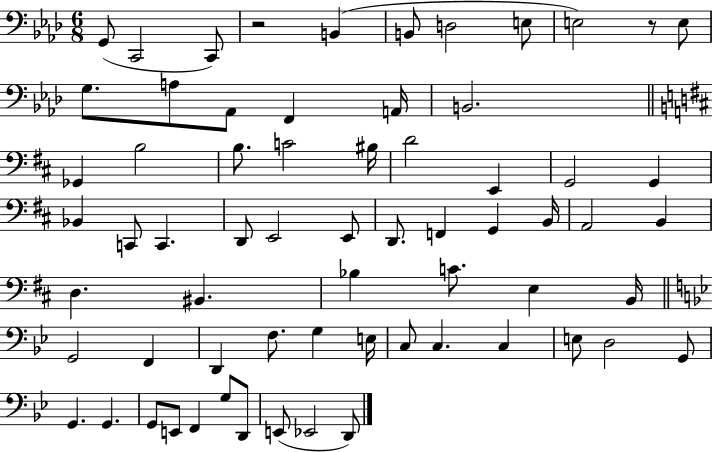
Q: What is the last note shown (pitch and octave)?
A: D2